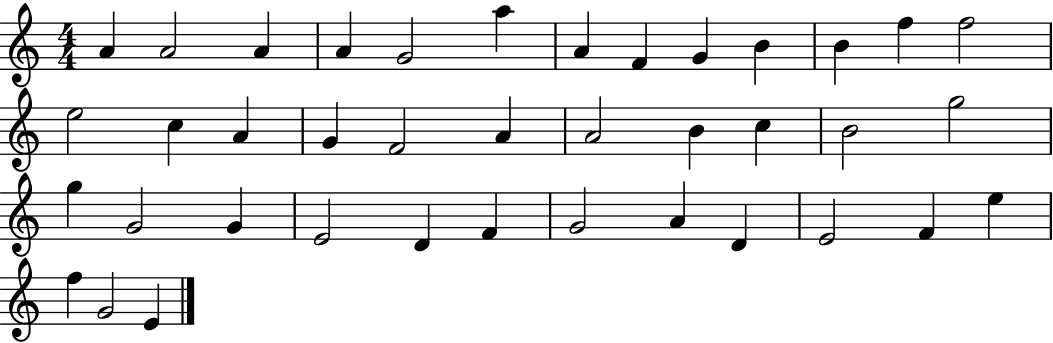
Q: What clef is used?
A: treble